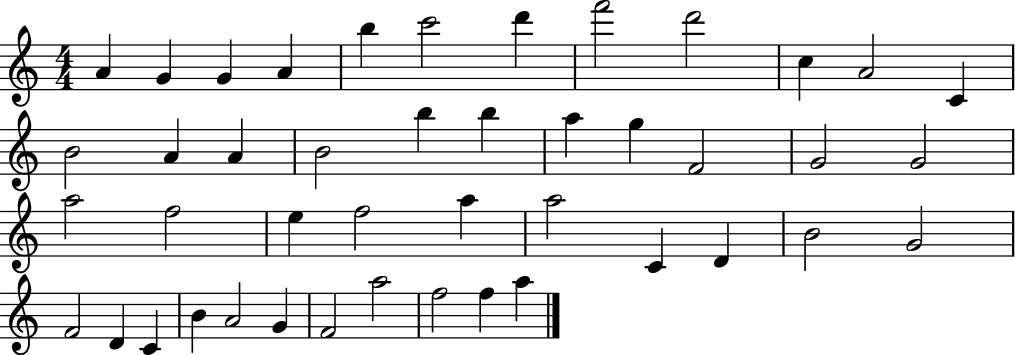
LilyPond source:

{
  \clef treble
  \numericTimeSignature
  \time 4/4
  \key c \major
  a'4 g'4 g'4 a'4 | b''4 c'''2 d'''4 | f'''2 d'''2 | c''4 a'2 c'4 | \break b'2 a'4 a'4 | b'2 b''4 b''4 | a''4 g''4 f'2 | g'2 g'2 | \break a''2 f''2 | e''4 f''2 a''4 | a''2 c'4 d'4 | b'2 g'2 | \break f'2 d'4 c'4 | b'4 a'2 g'4 | f'2 a''2 | f''2 f''4 a''4 | \break \bar "|."
}